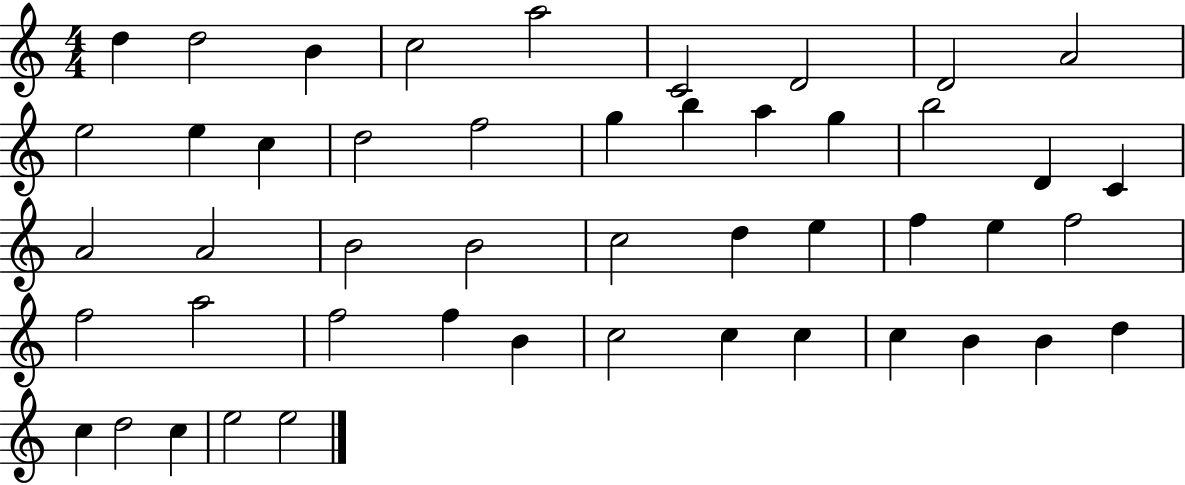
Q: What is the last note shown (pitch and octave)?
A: E5